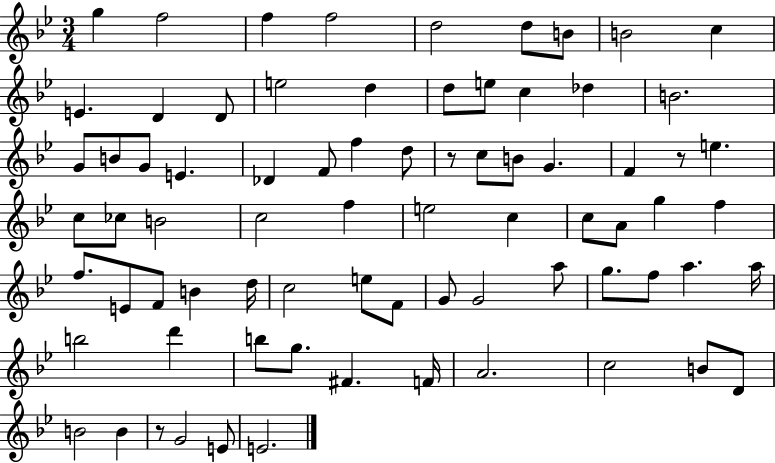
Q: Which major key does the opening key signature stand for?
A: Bb major